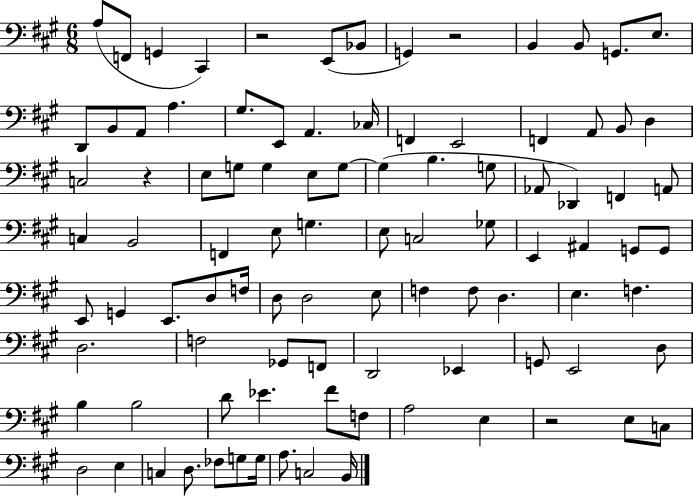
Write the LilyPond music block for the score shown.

{
  \clef bass
  \numericTimeSignature
  \time 6/8
  \key a \major
  a8( f,8 g,4 cis,4) | r2 e,8( bes,8 | g,4) r2 | b,4 b,8 g,8. e8. | \break d,8 b,8 a,8 a4. | gis8. e,8 a,4. ces16 | f,4 e,2 | f,4 a,8 b,8 d4 | \break c2 r4 | e8 g8 g4 e8 g8~ | g4( b4. g8 | aes,8 des,4) f,4 a,8 | \break c4 b,2 | f,4 e8 g4. | e8 c2 ges8 | e,4 ais,4 g,8 g,8 | \break e,8 g,4 e,8. d8 f16 | d8 d2 e8 | f4 f8 d4. | e4. f4. | \break d2. | f2 ges,8 f,8 | d,2 ees,4 | g,8 e,2 d8 | \break b4 b2 | d'8 ees'4. fis'8 f8 | a2 e4 | r2 e8 c8 | \break d2 e4 | c4 d8. fes8 g8 g16 | a8. c2 b,16 | \bar "|."
}